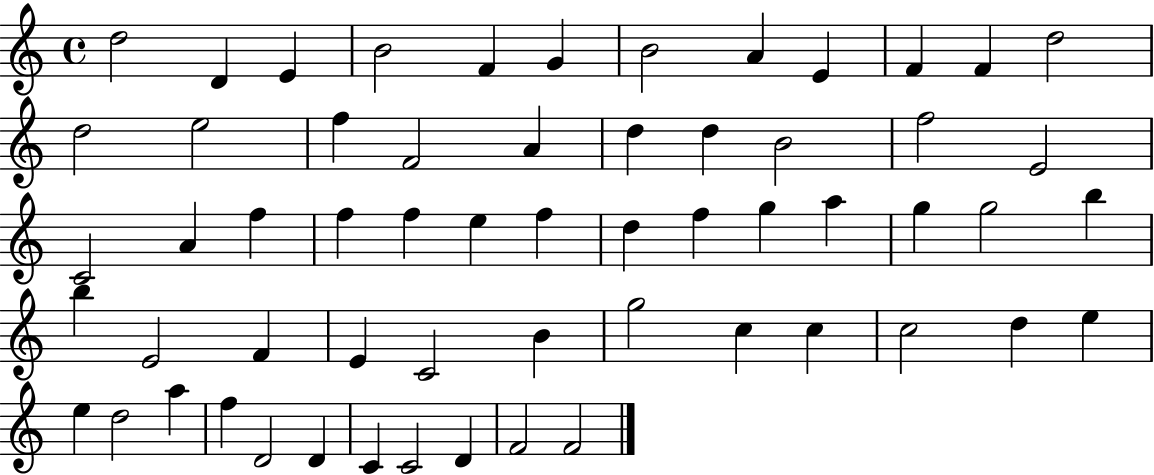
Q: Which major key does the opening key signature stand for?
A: C major